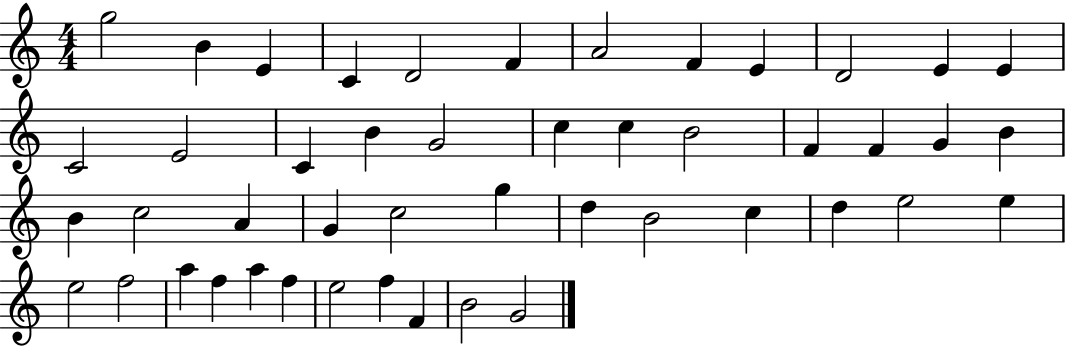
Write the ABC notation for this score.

X:1
T:
M:4/4
L:1/8
K:C
g4 B2 E2 | C2 D4 F2 | A4 F2 E2 | D4 E2 E2 |
C4 E4 | C2 B2 G4 | c2 c2 B4 | F2 F2 G2 B2 |
B2 c4 A2 | G2 c4 g2 | d2 B4 c2 | d2 e4 e2 |
e4 f4 | a2 f2 a2 f2 | e4 f2 F2 | B4 G4 |]